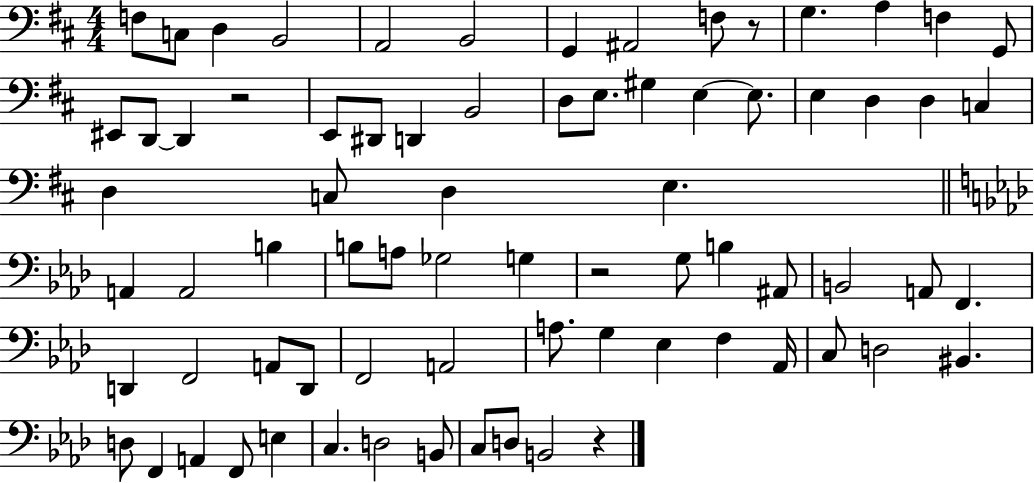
F3/e C3/e D3/q B2/h A2/h B2/h G2/q A#2/h F3/e R/e G3/q. A3/q F3/q G2/e E#2/e D2/e D2/q R/h E2/e D#2/e D2/q B2/h D3/e E3/e. G#3/q E3/q E3/e. E3/q D3/q D3/q C3/q D3/q C3/e D3/q E3/q. A2/q A2/h B3/q B3/e A3/e Gb3/h G3/q R/h G3/e B3/q A#2/e B2/h A2/e F2/q. D2/q F2/h A2/e D2/e F2/h A2/h A3/e. G3/q Eb3/q F3/q Ab2/s C3/e D3/h B#2/q. D3/e F2/q A2/q F2/e E3/q C3/q. D3/h B2/e C3/e D3/e B2/h R/q